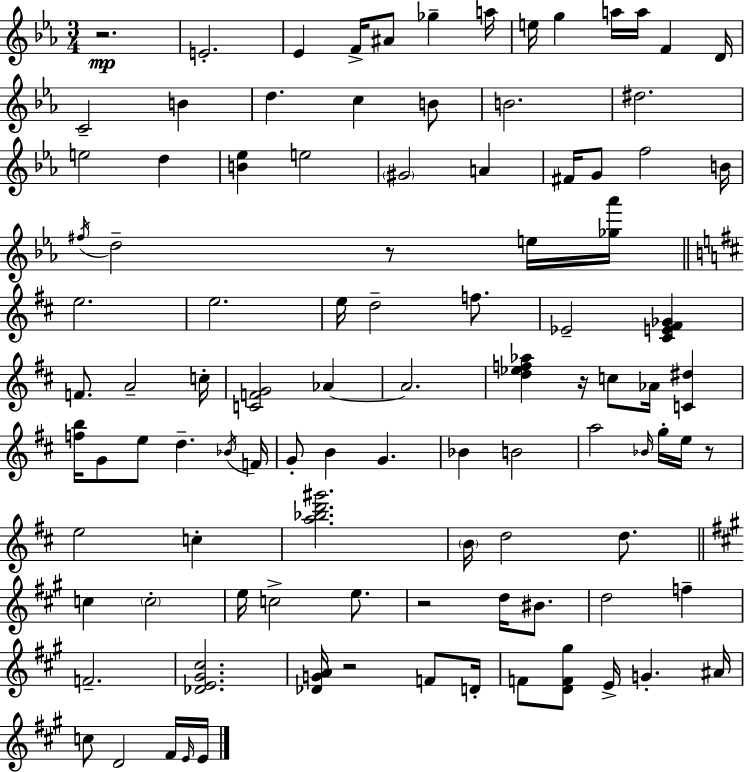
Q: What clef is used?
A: treble